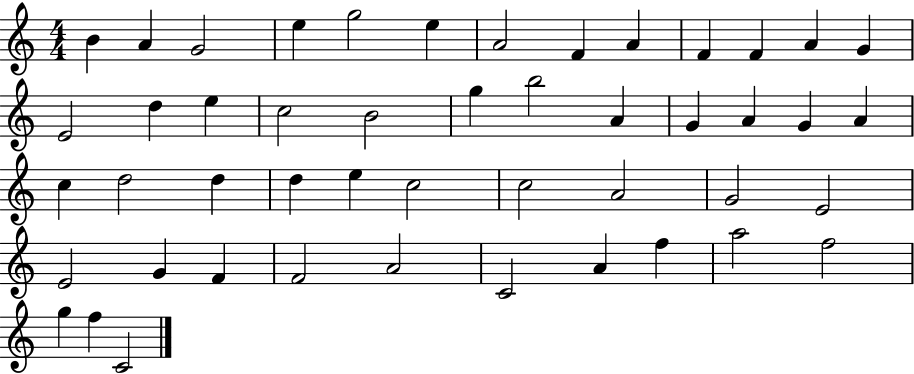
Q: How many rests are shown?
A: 0